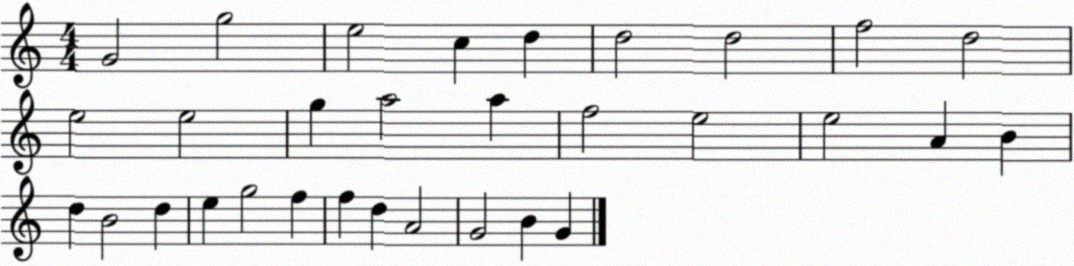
X:1
T:
M:4/4
L:1/8
K:C
G4 g4 | e4 c2 d2 | d4 d4 | f4 d4 |
e4 e4 | g2 a4 a2 | f4 e4 | e4 A2 B2 |
d2 B4 d2 | e2 g4 f2 | f2 d2 A4 | G4 B2 G2 |]